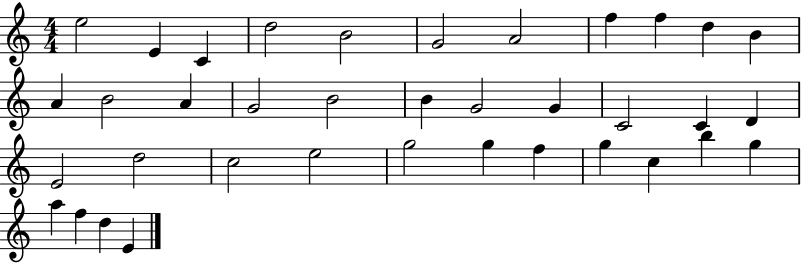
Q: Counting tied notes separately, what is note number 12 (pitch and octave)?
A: A4